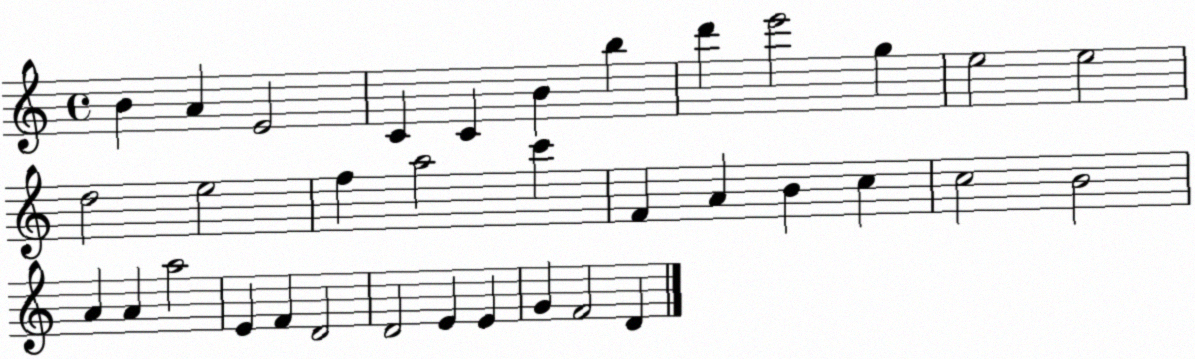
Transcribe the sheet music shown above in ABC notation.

X:1
T:
M:C
L:1/8
K:C
B2 A2 E4 | C2 C2 B2 b2 | d'2 e'4 g2 | e4 e4 |
d4 e4 | f2 a4 c'2 | F2 A2 B2 c2 | c4 B4 |
A2 A2 a4 | E2 F2 D4 | D4 E2 E2 | G2 F4 D2 |]